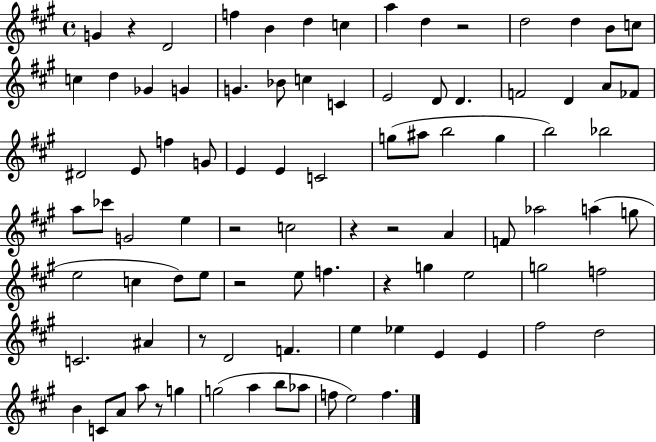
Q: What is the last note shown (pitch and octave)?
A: F5